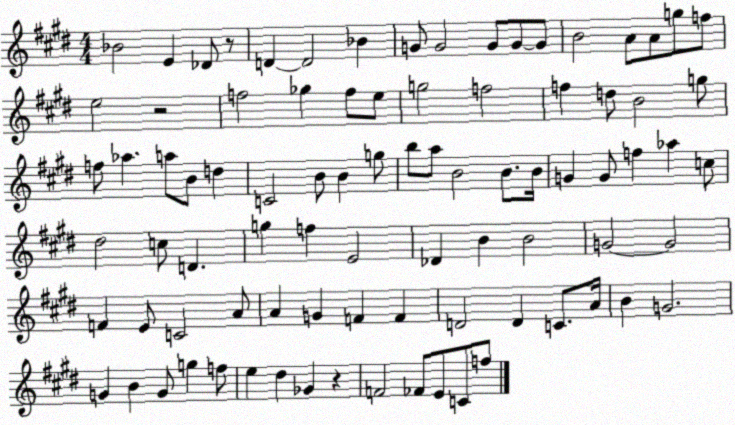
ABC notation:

X:1
T:
M:4/4
L:1/8
K:E
_B4 E2 _D z | =D2- =D4 _B2 | =G =G4 =G =G- =G | B4 A A =g =f |
e4 z4 | =f4 _g2 =f e | =g4 =f4 | =f2 =d B4 =g |
=f _a3 =a B =d2 | =C4 B B2 =g | b a B4 B3/2 B/2 | =G2 =G =f2 _a2 =c |
d4 =c =D3 | =g2 =f2 E4 | _D2 B2 B4 | =G4- =G4 |
=F2 E =C4 A | A2 =G2 =F2 =F2 | =D4 =D2 =C3/2 A/2 | B2 =G6 |
=G2 B2 =G =g2 =f | e2 d2 _G2 z2 | =F4 _F E =C =f |]